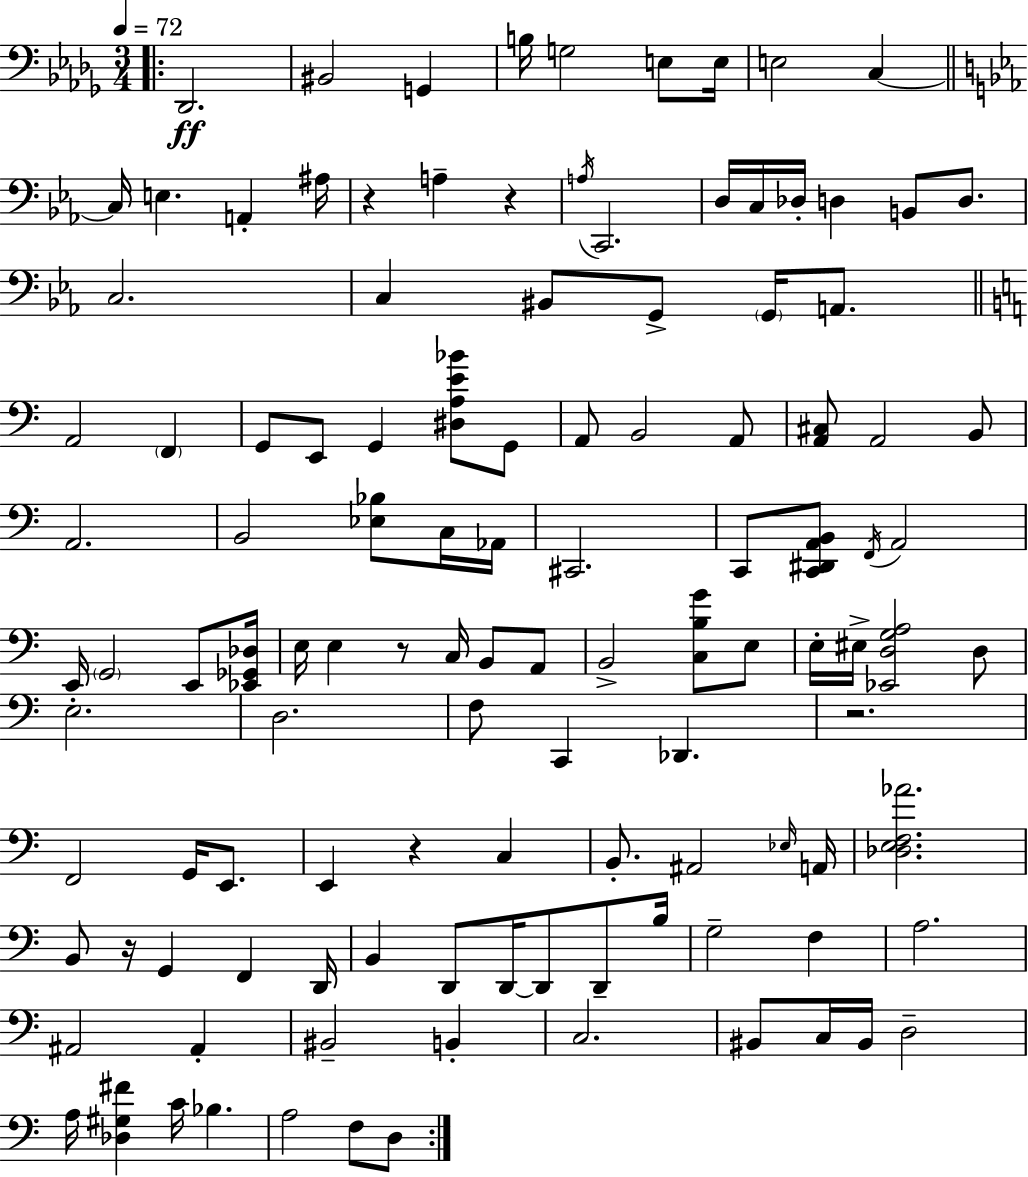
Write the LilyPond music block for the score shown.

{
  \clef bass
  \numericTimeSignature
  \time 3/4
  \key bes \minor
  \tempo 4 = 72
  \repeat volta 2 { \bar ".|:" des,2.\ff | bis,2 g,4 | b16 g2 e8 e16 | e2 c4~ | \break \bar "||" \break \key ees \major c16 e4. a,4-. ais16 | r4 a4-- r4 | \acciaccatura { a16 } c,2. | d16 c16 des16-. d4 b,8 d8. | \break c2. | c4 bis,8 g,8-> \parenthesize g,16 a,8. | \bar "||" \break \key c \major a,2 \parenthesize f,4 | g,8 e,8 g,4 <dis a e' bes'>8 g,8 | a,8 b,2 a,8 | <a, cis>8 a,2 b,8 | \break a,2. | b,2 <ees bes>8 c16 aes,16 | cis,2. | c,8 <c, dis, a, b,>8 \acciaccatura { f,16 } a,2 | \break e,16 \parenthesize g,2 e,8 <ees, ges, des>16 | e16 e4 r8 c16 b,8 a,8 | b,2-> <c b g'>8 e8 | e16-. eis16-> <ees, d g a>2 d8 | \break e2.-. | d2. | f8 c,4 des,4. | r2. | \break f,2 g,16 e,8. | e,4 r4 c4 | b,8.-. ais,2 \grace { ees16 } a,16 | <des e f aes'>2. | \break b,8 r16 g,4 f,4 d,16 | b,4 d,8 d,16~ d,8 d,8-- b16 | g2-- f4 | a2. | \break ais,2 ais,4-. | bis,2-- b,4-. | c2. | bis,8 c16 bis,16 d2-- | \break a16 <des gis fis'>4 c'16 bes4. | a2 f8 d8 | }
}